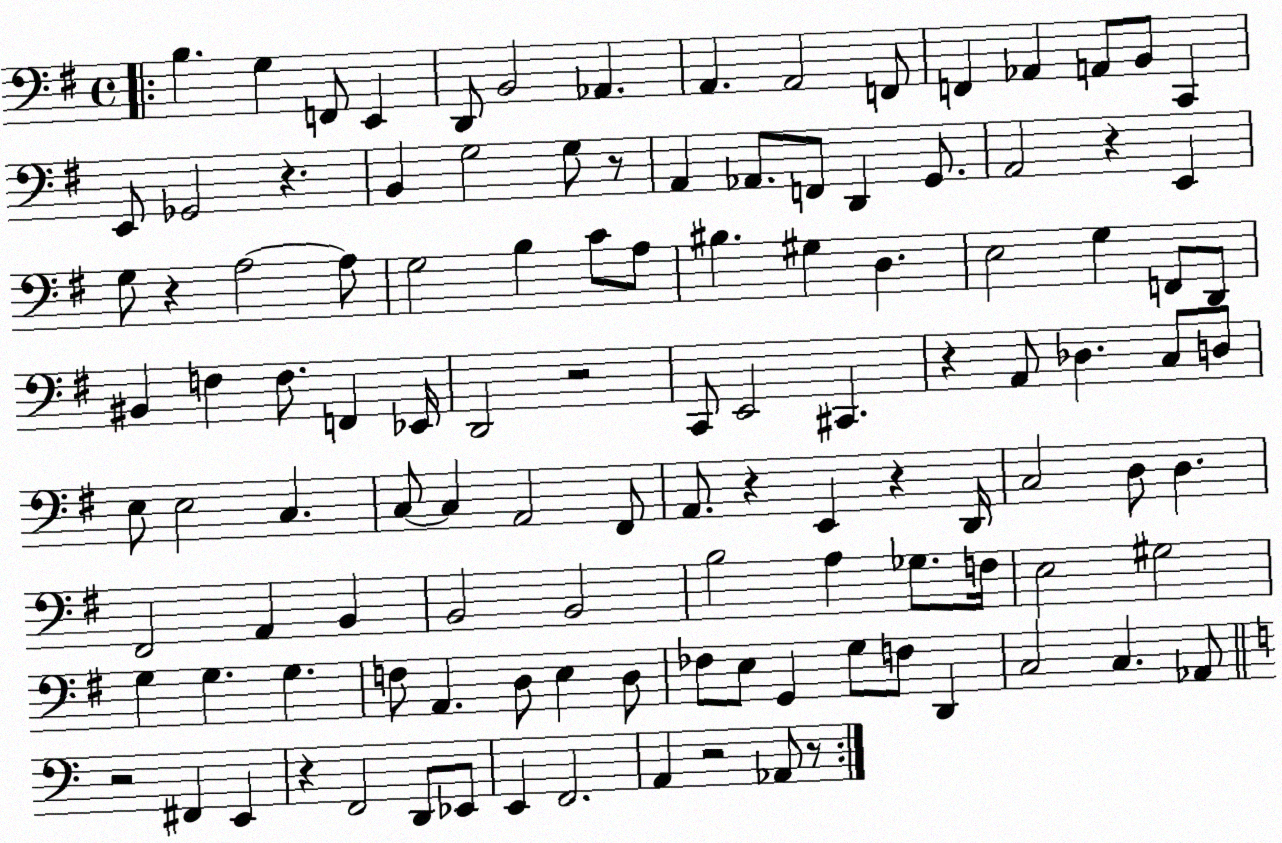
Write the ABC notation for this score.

X:1
T:
M:C
L:1/8
K:G clef=bass
|: B,3 G,2 =F,, E,,2 | D,, B,,4 _A,,3 | A,,3 A,,4 =F,, | =F,,2 _A,,2 =A,, B,, C,,2 |
E,, _G,,4 z3 | B,,2 G,4 G, z | A,,2 _A,,3/2 =F,, D,,2 G,,3/2 | A,,4 z2 E,,2 |
G, z2 A,4- A, | G,4 B,2 C A, | ^B,3 ^G,2 D,3 | E,4 G,2 =F,, D,, |
^B,,2 =F,2 =F,3/2 =F,,2 _E,,/2 | D,,4 z4 | C,, E,,4 ^C,,3 | z2 A,, _D,3 C, =D, |
E, E,4 C,3 | C,- C,2 A,,4 F,, | A,,3/2 z2 E,,2 z2 D,,/2 | C,4 D, D,3 |
F,,4 A,,2 B,,2 | B,,4 B,,4 | B,4 A,2 _G,3/2 =F,/2 | E,4 ^G,4 |
G,2 G,3 G,3 | =F, A,,3 D, E,2 D, | _F, E, G,,2 G, =F, D,,2 | C,4 C,3 _A,, ||
K:Am clef=bass
z4 ^F,,2 E,,2 | z2 F,,4 D,, _E,, | E,,2 F,,6 | A,,2 z4 _A,, z :|